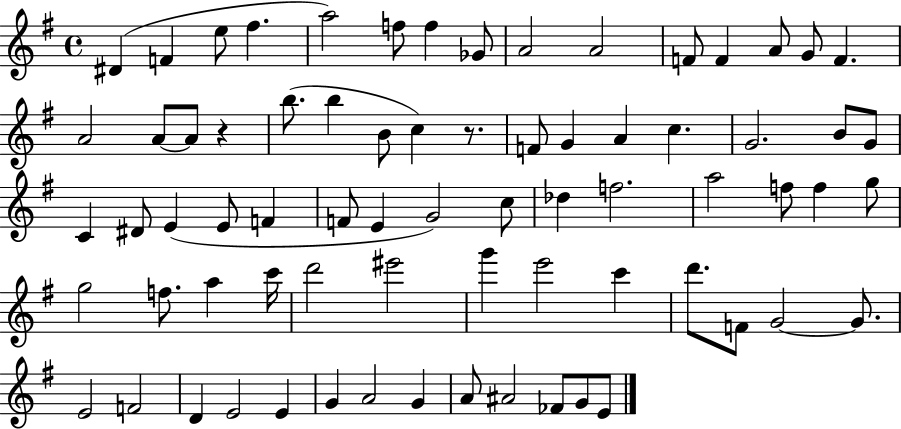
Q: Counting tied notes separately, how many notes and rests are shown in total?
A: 72